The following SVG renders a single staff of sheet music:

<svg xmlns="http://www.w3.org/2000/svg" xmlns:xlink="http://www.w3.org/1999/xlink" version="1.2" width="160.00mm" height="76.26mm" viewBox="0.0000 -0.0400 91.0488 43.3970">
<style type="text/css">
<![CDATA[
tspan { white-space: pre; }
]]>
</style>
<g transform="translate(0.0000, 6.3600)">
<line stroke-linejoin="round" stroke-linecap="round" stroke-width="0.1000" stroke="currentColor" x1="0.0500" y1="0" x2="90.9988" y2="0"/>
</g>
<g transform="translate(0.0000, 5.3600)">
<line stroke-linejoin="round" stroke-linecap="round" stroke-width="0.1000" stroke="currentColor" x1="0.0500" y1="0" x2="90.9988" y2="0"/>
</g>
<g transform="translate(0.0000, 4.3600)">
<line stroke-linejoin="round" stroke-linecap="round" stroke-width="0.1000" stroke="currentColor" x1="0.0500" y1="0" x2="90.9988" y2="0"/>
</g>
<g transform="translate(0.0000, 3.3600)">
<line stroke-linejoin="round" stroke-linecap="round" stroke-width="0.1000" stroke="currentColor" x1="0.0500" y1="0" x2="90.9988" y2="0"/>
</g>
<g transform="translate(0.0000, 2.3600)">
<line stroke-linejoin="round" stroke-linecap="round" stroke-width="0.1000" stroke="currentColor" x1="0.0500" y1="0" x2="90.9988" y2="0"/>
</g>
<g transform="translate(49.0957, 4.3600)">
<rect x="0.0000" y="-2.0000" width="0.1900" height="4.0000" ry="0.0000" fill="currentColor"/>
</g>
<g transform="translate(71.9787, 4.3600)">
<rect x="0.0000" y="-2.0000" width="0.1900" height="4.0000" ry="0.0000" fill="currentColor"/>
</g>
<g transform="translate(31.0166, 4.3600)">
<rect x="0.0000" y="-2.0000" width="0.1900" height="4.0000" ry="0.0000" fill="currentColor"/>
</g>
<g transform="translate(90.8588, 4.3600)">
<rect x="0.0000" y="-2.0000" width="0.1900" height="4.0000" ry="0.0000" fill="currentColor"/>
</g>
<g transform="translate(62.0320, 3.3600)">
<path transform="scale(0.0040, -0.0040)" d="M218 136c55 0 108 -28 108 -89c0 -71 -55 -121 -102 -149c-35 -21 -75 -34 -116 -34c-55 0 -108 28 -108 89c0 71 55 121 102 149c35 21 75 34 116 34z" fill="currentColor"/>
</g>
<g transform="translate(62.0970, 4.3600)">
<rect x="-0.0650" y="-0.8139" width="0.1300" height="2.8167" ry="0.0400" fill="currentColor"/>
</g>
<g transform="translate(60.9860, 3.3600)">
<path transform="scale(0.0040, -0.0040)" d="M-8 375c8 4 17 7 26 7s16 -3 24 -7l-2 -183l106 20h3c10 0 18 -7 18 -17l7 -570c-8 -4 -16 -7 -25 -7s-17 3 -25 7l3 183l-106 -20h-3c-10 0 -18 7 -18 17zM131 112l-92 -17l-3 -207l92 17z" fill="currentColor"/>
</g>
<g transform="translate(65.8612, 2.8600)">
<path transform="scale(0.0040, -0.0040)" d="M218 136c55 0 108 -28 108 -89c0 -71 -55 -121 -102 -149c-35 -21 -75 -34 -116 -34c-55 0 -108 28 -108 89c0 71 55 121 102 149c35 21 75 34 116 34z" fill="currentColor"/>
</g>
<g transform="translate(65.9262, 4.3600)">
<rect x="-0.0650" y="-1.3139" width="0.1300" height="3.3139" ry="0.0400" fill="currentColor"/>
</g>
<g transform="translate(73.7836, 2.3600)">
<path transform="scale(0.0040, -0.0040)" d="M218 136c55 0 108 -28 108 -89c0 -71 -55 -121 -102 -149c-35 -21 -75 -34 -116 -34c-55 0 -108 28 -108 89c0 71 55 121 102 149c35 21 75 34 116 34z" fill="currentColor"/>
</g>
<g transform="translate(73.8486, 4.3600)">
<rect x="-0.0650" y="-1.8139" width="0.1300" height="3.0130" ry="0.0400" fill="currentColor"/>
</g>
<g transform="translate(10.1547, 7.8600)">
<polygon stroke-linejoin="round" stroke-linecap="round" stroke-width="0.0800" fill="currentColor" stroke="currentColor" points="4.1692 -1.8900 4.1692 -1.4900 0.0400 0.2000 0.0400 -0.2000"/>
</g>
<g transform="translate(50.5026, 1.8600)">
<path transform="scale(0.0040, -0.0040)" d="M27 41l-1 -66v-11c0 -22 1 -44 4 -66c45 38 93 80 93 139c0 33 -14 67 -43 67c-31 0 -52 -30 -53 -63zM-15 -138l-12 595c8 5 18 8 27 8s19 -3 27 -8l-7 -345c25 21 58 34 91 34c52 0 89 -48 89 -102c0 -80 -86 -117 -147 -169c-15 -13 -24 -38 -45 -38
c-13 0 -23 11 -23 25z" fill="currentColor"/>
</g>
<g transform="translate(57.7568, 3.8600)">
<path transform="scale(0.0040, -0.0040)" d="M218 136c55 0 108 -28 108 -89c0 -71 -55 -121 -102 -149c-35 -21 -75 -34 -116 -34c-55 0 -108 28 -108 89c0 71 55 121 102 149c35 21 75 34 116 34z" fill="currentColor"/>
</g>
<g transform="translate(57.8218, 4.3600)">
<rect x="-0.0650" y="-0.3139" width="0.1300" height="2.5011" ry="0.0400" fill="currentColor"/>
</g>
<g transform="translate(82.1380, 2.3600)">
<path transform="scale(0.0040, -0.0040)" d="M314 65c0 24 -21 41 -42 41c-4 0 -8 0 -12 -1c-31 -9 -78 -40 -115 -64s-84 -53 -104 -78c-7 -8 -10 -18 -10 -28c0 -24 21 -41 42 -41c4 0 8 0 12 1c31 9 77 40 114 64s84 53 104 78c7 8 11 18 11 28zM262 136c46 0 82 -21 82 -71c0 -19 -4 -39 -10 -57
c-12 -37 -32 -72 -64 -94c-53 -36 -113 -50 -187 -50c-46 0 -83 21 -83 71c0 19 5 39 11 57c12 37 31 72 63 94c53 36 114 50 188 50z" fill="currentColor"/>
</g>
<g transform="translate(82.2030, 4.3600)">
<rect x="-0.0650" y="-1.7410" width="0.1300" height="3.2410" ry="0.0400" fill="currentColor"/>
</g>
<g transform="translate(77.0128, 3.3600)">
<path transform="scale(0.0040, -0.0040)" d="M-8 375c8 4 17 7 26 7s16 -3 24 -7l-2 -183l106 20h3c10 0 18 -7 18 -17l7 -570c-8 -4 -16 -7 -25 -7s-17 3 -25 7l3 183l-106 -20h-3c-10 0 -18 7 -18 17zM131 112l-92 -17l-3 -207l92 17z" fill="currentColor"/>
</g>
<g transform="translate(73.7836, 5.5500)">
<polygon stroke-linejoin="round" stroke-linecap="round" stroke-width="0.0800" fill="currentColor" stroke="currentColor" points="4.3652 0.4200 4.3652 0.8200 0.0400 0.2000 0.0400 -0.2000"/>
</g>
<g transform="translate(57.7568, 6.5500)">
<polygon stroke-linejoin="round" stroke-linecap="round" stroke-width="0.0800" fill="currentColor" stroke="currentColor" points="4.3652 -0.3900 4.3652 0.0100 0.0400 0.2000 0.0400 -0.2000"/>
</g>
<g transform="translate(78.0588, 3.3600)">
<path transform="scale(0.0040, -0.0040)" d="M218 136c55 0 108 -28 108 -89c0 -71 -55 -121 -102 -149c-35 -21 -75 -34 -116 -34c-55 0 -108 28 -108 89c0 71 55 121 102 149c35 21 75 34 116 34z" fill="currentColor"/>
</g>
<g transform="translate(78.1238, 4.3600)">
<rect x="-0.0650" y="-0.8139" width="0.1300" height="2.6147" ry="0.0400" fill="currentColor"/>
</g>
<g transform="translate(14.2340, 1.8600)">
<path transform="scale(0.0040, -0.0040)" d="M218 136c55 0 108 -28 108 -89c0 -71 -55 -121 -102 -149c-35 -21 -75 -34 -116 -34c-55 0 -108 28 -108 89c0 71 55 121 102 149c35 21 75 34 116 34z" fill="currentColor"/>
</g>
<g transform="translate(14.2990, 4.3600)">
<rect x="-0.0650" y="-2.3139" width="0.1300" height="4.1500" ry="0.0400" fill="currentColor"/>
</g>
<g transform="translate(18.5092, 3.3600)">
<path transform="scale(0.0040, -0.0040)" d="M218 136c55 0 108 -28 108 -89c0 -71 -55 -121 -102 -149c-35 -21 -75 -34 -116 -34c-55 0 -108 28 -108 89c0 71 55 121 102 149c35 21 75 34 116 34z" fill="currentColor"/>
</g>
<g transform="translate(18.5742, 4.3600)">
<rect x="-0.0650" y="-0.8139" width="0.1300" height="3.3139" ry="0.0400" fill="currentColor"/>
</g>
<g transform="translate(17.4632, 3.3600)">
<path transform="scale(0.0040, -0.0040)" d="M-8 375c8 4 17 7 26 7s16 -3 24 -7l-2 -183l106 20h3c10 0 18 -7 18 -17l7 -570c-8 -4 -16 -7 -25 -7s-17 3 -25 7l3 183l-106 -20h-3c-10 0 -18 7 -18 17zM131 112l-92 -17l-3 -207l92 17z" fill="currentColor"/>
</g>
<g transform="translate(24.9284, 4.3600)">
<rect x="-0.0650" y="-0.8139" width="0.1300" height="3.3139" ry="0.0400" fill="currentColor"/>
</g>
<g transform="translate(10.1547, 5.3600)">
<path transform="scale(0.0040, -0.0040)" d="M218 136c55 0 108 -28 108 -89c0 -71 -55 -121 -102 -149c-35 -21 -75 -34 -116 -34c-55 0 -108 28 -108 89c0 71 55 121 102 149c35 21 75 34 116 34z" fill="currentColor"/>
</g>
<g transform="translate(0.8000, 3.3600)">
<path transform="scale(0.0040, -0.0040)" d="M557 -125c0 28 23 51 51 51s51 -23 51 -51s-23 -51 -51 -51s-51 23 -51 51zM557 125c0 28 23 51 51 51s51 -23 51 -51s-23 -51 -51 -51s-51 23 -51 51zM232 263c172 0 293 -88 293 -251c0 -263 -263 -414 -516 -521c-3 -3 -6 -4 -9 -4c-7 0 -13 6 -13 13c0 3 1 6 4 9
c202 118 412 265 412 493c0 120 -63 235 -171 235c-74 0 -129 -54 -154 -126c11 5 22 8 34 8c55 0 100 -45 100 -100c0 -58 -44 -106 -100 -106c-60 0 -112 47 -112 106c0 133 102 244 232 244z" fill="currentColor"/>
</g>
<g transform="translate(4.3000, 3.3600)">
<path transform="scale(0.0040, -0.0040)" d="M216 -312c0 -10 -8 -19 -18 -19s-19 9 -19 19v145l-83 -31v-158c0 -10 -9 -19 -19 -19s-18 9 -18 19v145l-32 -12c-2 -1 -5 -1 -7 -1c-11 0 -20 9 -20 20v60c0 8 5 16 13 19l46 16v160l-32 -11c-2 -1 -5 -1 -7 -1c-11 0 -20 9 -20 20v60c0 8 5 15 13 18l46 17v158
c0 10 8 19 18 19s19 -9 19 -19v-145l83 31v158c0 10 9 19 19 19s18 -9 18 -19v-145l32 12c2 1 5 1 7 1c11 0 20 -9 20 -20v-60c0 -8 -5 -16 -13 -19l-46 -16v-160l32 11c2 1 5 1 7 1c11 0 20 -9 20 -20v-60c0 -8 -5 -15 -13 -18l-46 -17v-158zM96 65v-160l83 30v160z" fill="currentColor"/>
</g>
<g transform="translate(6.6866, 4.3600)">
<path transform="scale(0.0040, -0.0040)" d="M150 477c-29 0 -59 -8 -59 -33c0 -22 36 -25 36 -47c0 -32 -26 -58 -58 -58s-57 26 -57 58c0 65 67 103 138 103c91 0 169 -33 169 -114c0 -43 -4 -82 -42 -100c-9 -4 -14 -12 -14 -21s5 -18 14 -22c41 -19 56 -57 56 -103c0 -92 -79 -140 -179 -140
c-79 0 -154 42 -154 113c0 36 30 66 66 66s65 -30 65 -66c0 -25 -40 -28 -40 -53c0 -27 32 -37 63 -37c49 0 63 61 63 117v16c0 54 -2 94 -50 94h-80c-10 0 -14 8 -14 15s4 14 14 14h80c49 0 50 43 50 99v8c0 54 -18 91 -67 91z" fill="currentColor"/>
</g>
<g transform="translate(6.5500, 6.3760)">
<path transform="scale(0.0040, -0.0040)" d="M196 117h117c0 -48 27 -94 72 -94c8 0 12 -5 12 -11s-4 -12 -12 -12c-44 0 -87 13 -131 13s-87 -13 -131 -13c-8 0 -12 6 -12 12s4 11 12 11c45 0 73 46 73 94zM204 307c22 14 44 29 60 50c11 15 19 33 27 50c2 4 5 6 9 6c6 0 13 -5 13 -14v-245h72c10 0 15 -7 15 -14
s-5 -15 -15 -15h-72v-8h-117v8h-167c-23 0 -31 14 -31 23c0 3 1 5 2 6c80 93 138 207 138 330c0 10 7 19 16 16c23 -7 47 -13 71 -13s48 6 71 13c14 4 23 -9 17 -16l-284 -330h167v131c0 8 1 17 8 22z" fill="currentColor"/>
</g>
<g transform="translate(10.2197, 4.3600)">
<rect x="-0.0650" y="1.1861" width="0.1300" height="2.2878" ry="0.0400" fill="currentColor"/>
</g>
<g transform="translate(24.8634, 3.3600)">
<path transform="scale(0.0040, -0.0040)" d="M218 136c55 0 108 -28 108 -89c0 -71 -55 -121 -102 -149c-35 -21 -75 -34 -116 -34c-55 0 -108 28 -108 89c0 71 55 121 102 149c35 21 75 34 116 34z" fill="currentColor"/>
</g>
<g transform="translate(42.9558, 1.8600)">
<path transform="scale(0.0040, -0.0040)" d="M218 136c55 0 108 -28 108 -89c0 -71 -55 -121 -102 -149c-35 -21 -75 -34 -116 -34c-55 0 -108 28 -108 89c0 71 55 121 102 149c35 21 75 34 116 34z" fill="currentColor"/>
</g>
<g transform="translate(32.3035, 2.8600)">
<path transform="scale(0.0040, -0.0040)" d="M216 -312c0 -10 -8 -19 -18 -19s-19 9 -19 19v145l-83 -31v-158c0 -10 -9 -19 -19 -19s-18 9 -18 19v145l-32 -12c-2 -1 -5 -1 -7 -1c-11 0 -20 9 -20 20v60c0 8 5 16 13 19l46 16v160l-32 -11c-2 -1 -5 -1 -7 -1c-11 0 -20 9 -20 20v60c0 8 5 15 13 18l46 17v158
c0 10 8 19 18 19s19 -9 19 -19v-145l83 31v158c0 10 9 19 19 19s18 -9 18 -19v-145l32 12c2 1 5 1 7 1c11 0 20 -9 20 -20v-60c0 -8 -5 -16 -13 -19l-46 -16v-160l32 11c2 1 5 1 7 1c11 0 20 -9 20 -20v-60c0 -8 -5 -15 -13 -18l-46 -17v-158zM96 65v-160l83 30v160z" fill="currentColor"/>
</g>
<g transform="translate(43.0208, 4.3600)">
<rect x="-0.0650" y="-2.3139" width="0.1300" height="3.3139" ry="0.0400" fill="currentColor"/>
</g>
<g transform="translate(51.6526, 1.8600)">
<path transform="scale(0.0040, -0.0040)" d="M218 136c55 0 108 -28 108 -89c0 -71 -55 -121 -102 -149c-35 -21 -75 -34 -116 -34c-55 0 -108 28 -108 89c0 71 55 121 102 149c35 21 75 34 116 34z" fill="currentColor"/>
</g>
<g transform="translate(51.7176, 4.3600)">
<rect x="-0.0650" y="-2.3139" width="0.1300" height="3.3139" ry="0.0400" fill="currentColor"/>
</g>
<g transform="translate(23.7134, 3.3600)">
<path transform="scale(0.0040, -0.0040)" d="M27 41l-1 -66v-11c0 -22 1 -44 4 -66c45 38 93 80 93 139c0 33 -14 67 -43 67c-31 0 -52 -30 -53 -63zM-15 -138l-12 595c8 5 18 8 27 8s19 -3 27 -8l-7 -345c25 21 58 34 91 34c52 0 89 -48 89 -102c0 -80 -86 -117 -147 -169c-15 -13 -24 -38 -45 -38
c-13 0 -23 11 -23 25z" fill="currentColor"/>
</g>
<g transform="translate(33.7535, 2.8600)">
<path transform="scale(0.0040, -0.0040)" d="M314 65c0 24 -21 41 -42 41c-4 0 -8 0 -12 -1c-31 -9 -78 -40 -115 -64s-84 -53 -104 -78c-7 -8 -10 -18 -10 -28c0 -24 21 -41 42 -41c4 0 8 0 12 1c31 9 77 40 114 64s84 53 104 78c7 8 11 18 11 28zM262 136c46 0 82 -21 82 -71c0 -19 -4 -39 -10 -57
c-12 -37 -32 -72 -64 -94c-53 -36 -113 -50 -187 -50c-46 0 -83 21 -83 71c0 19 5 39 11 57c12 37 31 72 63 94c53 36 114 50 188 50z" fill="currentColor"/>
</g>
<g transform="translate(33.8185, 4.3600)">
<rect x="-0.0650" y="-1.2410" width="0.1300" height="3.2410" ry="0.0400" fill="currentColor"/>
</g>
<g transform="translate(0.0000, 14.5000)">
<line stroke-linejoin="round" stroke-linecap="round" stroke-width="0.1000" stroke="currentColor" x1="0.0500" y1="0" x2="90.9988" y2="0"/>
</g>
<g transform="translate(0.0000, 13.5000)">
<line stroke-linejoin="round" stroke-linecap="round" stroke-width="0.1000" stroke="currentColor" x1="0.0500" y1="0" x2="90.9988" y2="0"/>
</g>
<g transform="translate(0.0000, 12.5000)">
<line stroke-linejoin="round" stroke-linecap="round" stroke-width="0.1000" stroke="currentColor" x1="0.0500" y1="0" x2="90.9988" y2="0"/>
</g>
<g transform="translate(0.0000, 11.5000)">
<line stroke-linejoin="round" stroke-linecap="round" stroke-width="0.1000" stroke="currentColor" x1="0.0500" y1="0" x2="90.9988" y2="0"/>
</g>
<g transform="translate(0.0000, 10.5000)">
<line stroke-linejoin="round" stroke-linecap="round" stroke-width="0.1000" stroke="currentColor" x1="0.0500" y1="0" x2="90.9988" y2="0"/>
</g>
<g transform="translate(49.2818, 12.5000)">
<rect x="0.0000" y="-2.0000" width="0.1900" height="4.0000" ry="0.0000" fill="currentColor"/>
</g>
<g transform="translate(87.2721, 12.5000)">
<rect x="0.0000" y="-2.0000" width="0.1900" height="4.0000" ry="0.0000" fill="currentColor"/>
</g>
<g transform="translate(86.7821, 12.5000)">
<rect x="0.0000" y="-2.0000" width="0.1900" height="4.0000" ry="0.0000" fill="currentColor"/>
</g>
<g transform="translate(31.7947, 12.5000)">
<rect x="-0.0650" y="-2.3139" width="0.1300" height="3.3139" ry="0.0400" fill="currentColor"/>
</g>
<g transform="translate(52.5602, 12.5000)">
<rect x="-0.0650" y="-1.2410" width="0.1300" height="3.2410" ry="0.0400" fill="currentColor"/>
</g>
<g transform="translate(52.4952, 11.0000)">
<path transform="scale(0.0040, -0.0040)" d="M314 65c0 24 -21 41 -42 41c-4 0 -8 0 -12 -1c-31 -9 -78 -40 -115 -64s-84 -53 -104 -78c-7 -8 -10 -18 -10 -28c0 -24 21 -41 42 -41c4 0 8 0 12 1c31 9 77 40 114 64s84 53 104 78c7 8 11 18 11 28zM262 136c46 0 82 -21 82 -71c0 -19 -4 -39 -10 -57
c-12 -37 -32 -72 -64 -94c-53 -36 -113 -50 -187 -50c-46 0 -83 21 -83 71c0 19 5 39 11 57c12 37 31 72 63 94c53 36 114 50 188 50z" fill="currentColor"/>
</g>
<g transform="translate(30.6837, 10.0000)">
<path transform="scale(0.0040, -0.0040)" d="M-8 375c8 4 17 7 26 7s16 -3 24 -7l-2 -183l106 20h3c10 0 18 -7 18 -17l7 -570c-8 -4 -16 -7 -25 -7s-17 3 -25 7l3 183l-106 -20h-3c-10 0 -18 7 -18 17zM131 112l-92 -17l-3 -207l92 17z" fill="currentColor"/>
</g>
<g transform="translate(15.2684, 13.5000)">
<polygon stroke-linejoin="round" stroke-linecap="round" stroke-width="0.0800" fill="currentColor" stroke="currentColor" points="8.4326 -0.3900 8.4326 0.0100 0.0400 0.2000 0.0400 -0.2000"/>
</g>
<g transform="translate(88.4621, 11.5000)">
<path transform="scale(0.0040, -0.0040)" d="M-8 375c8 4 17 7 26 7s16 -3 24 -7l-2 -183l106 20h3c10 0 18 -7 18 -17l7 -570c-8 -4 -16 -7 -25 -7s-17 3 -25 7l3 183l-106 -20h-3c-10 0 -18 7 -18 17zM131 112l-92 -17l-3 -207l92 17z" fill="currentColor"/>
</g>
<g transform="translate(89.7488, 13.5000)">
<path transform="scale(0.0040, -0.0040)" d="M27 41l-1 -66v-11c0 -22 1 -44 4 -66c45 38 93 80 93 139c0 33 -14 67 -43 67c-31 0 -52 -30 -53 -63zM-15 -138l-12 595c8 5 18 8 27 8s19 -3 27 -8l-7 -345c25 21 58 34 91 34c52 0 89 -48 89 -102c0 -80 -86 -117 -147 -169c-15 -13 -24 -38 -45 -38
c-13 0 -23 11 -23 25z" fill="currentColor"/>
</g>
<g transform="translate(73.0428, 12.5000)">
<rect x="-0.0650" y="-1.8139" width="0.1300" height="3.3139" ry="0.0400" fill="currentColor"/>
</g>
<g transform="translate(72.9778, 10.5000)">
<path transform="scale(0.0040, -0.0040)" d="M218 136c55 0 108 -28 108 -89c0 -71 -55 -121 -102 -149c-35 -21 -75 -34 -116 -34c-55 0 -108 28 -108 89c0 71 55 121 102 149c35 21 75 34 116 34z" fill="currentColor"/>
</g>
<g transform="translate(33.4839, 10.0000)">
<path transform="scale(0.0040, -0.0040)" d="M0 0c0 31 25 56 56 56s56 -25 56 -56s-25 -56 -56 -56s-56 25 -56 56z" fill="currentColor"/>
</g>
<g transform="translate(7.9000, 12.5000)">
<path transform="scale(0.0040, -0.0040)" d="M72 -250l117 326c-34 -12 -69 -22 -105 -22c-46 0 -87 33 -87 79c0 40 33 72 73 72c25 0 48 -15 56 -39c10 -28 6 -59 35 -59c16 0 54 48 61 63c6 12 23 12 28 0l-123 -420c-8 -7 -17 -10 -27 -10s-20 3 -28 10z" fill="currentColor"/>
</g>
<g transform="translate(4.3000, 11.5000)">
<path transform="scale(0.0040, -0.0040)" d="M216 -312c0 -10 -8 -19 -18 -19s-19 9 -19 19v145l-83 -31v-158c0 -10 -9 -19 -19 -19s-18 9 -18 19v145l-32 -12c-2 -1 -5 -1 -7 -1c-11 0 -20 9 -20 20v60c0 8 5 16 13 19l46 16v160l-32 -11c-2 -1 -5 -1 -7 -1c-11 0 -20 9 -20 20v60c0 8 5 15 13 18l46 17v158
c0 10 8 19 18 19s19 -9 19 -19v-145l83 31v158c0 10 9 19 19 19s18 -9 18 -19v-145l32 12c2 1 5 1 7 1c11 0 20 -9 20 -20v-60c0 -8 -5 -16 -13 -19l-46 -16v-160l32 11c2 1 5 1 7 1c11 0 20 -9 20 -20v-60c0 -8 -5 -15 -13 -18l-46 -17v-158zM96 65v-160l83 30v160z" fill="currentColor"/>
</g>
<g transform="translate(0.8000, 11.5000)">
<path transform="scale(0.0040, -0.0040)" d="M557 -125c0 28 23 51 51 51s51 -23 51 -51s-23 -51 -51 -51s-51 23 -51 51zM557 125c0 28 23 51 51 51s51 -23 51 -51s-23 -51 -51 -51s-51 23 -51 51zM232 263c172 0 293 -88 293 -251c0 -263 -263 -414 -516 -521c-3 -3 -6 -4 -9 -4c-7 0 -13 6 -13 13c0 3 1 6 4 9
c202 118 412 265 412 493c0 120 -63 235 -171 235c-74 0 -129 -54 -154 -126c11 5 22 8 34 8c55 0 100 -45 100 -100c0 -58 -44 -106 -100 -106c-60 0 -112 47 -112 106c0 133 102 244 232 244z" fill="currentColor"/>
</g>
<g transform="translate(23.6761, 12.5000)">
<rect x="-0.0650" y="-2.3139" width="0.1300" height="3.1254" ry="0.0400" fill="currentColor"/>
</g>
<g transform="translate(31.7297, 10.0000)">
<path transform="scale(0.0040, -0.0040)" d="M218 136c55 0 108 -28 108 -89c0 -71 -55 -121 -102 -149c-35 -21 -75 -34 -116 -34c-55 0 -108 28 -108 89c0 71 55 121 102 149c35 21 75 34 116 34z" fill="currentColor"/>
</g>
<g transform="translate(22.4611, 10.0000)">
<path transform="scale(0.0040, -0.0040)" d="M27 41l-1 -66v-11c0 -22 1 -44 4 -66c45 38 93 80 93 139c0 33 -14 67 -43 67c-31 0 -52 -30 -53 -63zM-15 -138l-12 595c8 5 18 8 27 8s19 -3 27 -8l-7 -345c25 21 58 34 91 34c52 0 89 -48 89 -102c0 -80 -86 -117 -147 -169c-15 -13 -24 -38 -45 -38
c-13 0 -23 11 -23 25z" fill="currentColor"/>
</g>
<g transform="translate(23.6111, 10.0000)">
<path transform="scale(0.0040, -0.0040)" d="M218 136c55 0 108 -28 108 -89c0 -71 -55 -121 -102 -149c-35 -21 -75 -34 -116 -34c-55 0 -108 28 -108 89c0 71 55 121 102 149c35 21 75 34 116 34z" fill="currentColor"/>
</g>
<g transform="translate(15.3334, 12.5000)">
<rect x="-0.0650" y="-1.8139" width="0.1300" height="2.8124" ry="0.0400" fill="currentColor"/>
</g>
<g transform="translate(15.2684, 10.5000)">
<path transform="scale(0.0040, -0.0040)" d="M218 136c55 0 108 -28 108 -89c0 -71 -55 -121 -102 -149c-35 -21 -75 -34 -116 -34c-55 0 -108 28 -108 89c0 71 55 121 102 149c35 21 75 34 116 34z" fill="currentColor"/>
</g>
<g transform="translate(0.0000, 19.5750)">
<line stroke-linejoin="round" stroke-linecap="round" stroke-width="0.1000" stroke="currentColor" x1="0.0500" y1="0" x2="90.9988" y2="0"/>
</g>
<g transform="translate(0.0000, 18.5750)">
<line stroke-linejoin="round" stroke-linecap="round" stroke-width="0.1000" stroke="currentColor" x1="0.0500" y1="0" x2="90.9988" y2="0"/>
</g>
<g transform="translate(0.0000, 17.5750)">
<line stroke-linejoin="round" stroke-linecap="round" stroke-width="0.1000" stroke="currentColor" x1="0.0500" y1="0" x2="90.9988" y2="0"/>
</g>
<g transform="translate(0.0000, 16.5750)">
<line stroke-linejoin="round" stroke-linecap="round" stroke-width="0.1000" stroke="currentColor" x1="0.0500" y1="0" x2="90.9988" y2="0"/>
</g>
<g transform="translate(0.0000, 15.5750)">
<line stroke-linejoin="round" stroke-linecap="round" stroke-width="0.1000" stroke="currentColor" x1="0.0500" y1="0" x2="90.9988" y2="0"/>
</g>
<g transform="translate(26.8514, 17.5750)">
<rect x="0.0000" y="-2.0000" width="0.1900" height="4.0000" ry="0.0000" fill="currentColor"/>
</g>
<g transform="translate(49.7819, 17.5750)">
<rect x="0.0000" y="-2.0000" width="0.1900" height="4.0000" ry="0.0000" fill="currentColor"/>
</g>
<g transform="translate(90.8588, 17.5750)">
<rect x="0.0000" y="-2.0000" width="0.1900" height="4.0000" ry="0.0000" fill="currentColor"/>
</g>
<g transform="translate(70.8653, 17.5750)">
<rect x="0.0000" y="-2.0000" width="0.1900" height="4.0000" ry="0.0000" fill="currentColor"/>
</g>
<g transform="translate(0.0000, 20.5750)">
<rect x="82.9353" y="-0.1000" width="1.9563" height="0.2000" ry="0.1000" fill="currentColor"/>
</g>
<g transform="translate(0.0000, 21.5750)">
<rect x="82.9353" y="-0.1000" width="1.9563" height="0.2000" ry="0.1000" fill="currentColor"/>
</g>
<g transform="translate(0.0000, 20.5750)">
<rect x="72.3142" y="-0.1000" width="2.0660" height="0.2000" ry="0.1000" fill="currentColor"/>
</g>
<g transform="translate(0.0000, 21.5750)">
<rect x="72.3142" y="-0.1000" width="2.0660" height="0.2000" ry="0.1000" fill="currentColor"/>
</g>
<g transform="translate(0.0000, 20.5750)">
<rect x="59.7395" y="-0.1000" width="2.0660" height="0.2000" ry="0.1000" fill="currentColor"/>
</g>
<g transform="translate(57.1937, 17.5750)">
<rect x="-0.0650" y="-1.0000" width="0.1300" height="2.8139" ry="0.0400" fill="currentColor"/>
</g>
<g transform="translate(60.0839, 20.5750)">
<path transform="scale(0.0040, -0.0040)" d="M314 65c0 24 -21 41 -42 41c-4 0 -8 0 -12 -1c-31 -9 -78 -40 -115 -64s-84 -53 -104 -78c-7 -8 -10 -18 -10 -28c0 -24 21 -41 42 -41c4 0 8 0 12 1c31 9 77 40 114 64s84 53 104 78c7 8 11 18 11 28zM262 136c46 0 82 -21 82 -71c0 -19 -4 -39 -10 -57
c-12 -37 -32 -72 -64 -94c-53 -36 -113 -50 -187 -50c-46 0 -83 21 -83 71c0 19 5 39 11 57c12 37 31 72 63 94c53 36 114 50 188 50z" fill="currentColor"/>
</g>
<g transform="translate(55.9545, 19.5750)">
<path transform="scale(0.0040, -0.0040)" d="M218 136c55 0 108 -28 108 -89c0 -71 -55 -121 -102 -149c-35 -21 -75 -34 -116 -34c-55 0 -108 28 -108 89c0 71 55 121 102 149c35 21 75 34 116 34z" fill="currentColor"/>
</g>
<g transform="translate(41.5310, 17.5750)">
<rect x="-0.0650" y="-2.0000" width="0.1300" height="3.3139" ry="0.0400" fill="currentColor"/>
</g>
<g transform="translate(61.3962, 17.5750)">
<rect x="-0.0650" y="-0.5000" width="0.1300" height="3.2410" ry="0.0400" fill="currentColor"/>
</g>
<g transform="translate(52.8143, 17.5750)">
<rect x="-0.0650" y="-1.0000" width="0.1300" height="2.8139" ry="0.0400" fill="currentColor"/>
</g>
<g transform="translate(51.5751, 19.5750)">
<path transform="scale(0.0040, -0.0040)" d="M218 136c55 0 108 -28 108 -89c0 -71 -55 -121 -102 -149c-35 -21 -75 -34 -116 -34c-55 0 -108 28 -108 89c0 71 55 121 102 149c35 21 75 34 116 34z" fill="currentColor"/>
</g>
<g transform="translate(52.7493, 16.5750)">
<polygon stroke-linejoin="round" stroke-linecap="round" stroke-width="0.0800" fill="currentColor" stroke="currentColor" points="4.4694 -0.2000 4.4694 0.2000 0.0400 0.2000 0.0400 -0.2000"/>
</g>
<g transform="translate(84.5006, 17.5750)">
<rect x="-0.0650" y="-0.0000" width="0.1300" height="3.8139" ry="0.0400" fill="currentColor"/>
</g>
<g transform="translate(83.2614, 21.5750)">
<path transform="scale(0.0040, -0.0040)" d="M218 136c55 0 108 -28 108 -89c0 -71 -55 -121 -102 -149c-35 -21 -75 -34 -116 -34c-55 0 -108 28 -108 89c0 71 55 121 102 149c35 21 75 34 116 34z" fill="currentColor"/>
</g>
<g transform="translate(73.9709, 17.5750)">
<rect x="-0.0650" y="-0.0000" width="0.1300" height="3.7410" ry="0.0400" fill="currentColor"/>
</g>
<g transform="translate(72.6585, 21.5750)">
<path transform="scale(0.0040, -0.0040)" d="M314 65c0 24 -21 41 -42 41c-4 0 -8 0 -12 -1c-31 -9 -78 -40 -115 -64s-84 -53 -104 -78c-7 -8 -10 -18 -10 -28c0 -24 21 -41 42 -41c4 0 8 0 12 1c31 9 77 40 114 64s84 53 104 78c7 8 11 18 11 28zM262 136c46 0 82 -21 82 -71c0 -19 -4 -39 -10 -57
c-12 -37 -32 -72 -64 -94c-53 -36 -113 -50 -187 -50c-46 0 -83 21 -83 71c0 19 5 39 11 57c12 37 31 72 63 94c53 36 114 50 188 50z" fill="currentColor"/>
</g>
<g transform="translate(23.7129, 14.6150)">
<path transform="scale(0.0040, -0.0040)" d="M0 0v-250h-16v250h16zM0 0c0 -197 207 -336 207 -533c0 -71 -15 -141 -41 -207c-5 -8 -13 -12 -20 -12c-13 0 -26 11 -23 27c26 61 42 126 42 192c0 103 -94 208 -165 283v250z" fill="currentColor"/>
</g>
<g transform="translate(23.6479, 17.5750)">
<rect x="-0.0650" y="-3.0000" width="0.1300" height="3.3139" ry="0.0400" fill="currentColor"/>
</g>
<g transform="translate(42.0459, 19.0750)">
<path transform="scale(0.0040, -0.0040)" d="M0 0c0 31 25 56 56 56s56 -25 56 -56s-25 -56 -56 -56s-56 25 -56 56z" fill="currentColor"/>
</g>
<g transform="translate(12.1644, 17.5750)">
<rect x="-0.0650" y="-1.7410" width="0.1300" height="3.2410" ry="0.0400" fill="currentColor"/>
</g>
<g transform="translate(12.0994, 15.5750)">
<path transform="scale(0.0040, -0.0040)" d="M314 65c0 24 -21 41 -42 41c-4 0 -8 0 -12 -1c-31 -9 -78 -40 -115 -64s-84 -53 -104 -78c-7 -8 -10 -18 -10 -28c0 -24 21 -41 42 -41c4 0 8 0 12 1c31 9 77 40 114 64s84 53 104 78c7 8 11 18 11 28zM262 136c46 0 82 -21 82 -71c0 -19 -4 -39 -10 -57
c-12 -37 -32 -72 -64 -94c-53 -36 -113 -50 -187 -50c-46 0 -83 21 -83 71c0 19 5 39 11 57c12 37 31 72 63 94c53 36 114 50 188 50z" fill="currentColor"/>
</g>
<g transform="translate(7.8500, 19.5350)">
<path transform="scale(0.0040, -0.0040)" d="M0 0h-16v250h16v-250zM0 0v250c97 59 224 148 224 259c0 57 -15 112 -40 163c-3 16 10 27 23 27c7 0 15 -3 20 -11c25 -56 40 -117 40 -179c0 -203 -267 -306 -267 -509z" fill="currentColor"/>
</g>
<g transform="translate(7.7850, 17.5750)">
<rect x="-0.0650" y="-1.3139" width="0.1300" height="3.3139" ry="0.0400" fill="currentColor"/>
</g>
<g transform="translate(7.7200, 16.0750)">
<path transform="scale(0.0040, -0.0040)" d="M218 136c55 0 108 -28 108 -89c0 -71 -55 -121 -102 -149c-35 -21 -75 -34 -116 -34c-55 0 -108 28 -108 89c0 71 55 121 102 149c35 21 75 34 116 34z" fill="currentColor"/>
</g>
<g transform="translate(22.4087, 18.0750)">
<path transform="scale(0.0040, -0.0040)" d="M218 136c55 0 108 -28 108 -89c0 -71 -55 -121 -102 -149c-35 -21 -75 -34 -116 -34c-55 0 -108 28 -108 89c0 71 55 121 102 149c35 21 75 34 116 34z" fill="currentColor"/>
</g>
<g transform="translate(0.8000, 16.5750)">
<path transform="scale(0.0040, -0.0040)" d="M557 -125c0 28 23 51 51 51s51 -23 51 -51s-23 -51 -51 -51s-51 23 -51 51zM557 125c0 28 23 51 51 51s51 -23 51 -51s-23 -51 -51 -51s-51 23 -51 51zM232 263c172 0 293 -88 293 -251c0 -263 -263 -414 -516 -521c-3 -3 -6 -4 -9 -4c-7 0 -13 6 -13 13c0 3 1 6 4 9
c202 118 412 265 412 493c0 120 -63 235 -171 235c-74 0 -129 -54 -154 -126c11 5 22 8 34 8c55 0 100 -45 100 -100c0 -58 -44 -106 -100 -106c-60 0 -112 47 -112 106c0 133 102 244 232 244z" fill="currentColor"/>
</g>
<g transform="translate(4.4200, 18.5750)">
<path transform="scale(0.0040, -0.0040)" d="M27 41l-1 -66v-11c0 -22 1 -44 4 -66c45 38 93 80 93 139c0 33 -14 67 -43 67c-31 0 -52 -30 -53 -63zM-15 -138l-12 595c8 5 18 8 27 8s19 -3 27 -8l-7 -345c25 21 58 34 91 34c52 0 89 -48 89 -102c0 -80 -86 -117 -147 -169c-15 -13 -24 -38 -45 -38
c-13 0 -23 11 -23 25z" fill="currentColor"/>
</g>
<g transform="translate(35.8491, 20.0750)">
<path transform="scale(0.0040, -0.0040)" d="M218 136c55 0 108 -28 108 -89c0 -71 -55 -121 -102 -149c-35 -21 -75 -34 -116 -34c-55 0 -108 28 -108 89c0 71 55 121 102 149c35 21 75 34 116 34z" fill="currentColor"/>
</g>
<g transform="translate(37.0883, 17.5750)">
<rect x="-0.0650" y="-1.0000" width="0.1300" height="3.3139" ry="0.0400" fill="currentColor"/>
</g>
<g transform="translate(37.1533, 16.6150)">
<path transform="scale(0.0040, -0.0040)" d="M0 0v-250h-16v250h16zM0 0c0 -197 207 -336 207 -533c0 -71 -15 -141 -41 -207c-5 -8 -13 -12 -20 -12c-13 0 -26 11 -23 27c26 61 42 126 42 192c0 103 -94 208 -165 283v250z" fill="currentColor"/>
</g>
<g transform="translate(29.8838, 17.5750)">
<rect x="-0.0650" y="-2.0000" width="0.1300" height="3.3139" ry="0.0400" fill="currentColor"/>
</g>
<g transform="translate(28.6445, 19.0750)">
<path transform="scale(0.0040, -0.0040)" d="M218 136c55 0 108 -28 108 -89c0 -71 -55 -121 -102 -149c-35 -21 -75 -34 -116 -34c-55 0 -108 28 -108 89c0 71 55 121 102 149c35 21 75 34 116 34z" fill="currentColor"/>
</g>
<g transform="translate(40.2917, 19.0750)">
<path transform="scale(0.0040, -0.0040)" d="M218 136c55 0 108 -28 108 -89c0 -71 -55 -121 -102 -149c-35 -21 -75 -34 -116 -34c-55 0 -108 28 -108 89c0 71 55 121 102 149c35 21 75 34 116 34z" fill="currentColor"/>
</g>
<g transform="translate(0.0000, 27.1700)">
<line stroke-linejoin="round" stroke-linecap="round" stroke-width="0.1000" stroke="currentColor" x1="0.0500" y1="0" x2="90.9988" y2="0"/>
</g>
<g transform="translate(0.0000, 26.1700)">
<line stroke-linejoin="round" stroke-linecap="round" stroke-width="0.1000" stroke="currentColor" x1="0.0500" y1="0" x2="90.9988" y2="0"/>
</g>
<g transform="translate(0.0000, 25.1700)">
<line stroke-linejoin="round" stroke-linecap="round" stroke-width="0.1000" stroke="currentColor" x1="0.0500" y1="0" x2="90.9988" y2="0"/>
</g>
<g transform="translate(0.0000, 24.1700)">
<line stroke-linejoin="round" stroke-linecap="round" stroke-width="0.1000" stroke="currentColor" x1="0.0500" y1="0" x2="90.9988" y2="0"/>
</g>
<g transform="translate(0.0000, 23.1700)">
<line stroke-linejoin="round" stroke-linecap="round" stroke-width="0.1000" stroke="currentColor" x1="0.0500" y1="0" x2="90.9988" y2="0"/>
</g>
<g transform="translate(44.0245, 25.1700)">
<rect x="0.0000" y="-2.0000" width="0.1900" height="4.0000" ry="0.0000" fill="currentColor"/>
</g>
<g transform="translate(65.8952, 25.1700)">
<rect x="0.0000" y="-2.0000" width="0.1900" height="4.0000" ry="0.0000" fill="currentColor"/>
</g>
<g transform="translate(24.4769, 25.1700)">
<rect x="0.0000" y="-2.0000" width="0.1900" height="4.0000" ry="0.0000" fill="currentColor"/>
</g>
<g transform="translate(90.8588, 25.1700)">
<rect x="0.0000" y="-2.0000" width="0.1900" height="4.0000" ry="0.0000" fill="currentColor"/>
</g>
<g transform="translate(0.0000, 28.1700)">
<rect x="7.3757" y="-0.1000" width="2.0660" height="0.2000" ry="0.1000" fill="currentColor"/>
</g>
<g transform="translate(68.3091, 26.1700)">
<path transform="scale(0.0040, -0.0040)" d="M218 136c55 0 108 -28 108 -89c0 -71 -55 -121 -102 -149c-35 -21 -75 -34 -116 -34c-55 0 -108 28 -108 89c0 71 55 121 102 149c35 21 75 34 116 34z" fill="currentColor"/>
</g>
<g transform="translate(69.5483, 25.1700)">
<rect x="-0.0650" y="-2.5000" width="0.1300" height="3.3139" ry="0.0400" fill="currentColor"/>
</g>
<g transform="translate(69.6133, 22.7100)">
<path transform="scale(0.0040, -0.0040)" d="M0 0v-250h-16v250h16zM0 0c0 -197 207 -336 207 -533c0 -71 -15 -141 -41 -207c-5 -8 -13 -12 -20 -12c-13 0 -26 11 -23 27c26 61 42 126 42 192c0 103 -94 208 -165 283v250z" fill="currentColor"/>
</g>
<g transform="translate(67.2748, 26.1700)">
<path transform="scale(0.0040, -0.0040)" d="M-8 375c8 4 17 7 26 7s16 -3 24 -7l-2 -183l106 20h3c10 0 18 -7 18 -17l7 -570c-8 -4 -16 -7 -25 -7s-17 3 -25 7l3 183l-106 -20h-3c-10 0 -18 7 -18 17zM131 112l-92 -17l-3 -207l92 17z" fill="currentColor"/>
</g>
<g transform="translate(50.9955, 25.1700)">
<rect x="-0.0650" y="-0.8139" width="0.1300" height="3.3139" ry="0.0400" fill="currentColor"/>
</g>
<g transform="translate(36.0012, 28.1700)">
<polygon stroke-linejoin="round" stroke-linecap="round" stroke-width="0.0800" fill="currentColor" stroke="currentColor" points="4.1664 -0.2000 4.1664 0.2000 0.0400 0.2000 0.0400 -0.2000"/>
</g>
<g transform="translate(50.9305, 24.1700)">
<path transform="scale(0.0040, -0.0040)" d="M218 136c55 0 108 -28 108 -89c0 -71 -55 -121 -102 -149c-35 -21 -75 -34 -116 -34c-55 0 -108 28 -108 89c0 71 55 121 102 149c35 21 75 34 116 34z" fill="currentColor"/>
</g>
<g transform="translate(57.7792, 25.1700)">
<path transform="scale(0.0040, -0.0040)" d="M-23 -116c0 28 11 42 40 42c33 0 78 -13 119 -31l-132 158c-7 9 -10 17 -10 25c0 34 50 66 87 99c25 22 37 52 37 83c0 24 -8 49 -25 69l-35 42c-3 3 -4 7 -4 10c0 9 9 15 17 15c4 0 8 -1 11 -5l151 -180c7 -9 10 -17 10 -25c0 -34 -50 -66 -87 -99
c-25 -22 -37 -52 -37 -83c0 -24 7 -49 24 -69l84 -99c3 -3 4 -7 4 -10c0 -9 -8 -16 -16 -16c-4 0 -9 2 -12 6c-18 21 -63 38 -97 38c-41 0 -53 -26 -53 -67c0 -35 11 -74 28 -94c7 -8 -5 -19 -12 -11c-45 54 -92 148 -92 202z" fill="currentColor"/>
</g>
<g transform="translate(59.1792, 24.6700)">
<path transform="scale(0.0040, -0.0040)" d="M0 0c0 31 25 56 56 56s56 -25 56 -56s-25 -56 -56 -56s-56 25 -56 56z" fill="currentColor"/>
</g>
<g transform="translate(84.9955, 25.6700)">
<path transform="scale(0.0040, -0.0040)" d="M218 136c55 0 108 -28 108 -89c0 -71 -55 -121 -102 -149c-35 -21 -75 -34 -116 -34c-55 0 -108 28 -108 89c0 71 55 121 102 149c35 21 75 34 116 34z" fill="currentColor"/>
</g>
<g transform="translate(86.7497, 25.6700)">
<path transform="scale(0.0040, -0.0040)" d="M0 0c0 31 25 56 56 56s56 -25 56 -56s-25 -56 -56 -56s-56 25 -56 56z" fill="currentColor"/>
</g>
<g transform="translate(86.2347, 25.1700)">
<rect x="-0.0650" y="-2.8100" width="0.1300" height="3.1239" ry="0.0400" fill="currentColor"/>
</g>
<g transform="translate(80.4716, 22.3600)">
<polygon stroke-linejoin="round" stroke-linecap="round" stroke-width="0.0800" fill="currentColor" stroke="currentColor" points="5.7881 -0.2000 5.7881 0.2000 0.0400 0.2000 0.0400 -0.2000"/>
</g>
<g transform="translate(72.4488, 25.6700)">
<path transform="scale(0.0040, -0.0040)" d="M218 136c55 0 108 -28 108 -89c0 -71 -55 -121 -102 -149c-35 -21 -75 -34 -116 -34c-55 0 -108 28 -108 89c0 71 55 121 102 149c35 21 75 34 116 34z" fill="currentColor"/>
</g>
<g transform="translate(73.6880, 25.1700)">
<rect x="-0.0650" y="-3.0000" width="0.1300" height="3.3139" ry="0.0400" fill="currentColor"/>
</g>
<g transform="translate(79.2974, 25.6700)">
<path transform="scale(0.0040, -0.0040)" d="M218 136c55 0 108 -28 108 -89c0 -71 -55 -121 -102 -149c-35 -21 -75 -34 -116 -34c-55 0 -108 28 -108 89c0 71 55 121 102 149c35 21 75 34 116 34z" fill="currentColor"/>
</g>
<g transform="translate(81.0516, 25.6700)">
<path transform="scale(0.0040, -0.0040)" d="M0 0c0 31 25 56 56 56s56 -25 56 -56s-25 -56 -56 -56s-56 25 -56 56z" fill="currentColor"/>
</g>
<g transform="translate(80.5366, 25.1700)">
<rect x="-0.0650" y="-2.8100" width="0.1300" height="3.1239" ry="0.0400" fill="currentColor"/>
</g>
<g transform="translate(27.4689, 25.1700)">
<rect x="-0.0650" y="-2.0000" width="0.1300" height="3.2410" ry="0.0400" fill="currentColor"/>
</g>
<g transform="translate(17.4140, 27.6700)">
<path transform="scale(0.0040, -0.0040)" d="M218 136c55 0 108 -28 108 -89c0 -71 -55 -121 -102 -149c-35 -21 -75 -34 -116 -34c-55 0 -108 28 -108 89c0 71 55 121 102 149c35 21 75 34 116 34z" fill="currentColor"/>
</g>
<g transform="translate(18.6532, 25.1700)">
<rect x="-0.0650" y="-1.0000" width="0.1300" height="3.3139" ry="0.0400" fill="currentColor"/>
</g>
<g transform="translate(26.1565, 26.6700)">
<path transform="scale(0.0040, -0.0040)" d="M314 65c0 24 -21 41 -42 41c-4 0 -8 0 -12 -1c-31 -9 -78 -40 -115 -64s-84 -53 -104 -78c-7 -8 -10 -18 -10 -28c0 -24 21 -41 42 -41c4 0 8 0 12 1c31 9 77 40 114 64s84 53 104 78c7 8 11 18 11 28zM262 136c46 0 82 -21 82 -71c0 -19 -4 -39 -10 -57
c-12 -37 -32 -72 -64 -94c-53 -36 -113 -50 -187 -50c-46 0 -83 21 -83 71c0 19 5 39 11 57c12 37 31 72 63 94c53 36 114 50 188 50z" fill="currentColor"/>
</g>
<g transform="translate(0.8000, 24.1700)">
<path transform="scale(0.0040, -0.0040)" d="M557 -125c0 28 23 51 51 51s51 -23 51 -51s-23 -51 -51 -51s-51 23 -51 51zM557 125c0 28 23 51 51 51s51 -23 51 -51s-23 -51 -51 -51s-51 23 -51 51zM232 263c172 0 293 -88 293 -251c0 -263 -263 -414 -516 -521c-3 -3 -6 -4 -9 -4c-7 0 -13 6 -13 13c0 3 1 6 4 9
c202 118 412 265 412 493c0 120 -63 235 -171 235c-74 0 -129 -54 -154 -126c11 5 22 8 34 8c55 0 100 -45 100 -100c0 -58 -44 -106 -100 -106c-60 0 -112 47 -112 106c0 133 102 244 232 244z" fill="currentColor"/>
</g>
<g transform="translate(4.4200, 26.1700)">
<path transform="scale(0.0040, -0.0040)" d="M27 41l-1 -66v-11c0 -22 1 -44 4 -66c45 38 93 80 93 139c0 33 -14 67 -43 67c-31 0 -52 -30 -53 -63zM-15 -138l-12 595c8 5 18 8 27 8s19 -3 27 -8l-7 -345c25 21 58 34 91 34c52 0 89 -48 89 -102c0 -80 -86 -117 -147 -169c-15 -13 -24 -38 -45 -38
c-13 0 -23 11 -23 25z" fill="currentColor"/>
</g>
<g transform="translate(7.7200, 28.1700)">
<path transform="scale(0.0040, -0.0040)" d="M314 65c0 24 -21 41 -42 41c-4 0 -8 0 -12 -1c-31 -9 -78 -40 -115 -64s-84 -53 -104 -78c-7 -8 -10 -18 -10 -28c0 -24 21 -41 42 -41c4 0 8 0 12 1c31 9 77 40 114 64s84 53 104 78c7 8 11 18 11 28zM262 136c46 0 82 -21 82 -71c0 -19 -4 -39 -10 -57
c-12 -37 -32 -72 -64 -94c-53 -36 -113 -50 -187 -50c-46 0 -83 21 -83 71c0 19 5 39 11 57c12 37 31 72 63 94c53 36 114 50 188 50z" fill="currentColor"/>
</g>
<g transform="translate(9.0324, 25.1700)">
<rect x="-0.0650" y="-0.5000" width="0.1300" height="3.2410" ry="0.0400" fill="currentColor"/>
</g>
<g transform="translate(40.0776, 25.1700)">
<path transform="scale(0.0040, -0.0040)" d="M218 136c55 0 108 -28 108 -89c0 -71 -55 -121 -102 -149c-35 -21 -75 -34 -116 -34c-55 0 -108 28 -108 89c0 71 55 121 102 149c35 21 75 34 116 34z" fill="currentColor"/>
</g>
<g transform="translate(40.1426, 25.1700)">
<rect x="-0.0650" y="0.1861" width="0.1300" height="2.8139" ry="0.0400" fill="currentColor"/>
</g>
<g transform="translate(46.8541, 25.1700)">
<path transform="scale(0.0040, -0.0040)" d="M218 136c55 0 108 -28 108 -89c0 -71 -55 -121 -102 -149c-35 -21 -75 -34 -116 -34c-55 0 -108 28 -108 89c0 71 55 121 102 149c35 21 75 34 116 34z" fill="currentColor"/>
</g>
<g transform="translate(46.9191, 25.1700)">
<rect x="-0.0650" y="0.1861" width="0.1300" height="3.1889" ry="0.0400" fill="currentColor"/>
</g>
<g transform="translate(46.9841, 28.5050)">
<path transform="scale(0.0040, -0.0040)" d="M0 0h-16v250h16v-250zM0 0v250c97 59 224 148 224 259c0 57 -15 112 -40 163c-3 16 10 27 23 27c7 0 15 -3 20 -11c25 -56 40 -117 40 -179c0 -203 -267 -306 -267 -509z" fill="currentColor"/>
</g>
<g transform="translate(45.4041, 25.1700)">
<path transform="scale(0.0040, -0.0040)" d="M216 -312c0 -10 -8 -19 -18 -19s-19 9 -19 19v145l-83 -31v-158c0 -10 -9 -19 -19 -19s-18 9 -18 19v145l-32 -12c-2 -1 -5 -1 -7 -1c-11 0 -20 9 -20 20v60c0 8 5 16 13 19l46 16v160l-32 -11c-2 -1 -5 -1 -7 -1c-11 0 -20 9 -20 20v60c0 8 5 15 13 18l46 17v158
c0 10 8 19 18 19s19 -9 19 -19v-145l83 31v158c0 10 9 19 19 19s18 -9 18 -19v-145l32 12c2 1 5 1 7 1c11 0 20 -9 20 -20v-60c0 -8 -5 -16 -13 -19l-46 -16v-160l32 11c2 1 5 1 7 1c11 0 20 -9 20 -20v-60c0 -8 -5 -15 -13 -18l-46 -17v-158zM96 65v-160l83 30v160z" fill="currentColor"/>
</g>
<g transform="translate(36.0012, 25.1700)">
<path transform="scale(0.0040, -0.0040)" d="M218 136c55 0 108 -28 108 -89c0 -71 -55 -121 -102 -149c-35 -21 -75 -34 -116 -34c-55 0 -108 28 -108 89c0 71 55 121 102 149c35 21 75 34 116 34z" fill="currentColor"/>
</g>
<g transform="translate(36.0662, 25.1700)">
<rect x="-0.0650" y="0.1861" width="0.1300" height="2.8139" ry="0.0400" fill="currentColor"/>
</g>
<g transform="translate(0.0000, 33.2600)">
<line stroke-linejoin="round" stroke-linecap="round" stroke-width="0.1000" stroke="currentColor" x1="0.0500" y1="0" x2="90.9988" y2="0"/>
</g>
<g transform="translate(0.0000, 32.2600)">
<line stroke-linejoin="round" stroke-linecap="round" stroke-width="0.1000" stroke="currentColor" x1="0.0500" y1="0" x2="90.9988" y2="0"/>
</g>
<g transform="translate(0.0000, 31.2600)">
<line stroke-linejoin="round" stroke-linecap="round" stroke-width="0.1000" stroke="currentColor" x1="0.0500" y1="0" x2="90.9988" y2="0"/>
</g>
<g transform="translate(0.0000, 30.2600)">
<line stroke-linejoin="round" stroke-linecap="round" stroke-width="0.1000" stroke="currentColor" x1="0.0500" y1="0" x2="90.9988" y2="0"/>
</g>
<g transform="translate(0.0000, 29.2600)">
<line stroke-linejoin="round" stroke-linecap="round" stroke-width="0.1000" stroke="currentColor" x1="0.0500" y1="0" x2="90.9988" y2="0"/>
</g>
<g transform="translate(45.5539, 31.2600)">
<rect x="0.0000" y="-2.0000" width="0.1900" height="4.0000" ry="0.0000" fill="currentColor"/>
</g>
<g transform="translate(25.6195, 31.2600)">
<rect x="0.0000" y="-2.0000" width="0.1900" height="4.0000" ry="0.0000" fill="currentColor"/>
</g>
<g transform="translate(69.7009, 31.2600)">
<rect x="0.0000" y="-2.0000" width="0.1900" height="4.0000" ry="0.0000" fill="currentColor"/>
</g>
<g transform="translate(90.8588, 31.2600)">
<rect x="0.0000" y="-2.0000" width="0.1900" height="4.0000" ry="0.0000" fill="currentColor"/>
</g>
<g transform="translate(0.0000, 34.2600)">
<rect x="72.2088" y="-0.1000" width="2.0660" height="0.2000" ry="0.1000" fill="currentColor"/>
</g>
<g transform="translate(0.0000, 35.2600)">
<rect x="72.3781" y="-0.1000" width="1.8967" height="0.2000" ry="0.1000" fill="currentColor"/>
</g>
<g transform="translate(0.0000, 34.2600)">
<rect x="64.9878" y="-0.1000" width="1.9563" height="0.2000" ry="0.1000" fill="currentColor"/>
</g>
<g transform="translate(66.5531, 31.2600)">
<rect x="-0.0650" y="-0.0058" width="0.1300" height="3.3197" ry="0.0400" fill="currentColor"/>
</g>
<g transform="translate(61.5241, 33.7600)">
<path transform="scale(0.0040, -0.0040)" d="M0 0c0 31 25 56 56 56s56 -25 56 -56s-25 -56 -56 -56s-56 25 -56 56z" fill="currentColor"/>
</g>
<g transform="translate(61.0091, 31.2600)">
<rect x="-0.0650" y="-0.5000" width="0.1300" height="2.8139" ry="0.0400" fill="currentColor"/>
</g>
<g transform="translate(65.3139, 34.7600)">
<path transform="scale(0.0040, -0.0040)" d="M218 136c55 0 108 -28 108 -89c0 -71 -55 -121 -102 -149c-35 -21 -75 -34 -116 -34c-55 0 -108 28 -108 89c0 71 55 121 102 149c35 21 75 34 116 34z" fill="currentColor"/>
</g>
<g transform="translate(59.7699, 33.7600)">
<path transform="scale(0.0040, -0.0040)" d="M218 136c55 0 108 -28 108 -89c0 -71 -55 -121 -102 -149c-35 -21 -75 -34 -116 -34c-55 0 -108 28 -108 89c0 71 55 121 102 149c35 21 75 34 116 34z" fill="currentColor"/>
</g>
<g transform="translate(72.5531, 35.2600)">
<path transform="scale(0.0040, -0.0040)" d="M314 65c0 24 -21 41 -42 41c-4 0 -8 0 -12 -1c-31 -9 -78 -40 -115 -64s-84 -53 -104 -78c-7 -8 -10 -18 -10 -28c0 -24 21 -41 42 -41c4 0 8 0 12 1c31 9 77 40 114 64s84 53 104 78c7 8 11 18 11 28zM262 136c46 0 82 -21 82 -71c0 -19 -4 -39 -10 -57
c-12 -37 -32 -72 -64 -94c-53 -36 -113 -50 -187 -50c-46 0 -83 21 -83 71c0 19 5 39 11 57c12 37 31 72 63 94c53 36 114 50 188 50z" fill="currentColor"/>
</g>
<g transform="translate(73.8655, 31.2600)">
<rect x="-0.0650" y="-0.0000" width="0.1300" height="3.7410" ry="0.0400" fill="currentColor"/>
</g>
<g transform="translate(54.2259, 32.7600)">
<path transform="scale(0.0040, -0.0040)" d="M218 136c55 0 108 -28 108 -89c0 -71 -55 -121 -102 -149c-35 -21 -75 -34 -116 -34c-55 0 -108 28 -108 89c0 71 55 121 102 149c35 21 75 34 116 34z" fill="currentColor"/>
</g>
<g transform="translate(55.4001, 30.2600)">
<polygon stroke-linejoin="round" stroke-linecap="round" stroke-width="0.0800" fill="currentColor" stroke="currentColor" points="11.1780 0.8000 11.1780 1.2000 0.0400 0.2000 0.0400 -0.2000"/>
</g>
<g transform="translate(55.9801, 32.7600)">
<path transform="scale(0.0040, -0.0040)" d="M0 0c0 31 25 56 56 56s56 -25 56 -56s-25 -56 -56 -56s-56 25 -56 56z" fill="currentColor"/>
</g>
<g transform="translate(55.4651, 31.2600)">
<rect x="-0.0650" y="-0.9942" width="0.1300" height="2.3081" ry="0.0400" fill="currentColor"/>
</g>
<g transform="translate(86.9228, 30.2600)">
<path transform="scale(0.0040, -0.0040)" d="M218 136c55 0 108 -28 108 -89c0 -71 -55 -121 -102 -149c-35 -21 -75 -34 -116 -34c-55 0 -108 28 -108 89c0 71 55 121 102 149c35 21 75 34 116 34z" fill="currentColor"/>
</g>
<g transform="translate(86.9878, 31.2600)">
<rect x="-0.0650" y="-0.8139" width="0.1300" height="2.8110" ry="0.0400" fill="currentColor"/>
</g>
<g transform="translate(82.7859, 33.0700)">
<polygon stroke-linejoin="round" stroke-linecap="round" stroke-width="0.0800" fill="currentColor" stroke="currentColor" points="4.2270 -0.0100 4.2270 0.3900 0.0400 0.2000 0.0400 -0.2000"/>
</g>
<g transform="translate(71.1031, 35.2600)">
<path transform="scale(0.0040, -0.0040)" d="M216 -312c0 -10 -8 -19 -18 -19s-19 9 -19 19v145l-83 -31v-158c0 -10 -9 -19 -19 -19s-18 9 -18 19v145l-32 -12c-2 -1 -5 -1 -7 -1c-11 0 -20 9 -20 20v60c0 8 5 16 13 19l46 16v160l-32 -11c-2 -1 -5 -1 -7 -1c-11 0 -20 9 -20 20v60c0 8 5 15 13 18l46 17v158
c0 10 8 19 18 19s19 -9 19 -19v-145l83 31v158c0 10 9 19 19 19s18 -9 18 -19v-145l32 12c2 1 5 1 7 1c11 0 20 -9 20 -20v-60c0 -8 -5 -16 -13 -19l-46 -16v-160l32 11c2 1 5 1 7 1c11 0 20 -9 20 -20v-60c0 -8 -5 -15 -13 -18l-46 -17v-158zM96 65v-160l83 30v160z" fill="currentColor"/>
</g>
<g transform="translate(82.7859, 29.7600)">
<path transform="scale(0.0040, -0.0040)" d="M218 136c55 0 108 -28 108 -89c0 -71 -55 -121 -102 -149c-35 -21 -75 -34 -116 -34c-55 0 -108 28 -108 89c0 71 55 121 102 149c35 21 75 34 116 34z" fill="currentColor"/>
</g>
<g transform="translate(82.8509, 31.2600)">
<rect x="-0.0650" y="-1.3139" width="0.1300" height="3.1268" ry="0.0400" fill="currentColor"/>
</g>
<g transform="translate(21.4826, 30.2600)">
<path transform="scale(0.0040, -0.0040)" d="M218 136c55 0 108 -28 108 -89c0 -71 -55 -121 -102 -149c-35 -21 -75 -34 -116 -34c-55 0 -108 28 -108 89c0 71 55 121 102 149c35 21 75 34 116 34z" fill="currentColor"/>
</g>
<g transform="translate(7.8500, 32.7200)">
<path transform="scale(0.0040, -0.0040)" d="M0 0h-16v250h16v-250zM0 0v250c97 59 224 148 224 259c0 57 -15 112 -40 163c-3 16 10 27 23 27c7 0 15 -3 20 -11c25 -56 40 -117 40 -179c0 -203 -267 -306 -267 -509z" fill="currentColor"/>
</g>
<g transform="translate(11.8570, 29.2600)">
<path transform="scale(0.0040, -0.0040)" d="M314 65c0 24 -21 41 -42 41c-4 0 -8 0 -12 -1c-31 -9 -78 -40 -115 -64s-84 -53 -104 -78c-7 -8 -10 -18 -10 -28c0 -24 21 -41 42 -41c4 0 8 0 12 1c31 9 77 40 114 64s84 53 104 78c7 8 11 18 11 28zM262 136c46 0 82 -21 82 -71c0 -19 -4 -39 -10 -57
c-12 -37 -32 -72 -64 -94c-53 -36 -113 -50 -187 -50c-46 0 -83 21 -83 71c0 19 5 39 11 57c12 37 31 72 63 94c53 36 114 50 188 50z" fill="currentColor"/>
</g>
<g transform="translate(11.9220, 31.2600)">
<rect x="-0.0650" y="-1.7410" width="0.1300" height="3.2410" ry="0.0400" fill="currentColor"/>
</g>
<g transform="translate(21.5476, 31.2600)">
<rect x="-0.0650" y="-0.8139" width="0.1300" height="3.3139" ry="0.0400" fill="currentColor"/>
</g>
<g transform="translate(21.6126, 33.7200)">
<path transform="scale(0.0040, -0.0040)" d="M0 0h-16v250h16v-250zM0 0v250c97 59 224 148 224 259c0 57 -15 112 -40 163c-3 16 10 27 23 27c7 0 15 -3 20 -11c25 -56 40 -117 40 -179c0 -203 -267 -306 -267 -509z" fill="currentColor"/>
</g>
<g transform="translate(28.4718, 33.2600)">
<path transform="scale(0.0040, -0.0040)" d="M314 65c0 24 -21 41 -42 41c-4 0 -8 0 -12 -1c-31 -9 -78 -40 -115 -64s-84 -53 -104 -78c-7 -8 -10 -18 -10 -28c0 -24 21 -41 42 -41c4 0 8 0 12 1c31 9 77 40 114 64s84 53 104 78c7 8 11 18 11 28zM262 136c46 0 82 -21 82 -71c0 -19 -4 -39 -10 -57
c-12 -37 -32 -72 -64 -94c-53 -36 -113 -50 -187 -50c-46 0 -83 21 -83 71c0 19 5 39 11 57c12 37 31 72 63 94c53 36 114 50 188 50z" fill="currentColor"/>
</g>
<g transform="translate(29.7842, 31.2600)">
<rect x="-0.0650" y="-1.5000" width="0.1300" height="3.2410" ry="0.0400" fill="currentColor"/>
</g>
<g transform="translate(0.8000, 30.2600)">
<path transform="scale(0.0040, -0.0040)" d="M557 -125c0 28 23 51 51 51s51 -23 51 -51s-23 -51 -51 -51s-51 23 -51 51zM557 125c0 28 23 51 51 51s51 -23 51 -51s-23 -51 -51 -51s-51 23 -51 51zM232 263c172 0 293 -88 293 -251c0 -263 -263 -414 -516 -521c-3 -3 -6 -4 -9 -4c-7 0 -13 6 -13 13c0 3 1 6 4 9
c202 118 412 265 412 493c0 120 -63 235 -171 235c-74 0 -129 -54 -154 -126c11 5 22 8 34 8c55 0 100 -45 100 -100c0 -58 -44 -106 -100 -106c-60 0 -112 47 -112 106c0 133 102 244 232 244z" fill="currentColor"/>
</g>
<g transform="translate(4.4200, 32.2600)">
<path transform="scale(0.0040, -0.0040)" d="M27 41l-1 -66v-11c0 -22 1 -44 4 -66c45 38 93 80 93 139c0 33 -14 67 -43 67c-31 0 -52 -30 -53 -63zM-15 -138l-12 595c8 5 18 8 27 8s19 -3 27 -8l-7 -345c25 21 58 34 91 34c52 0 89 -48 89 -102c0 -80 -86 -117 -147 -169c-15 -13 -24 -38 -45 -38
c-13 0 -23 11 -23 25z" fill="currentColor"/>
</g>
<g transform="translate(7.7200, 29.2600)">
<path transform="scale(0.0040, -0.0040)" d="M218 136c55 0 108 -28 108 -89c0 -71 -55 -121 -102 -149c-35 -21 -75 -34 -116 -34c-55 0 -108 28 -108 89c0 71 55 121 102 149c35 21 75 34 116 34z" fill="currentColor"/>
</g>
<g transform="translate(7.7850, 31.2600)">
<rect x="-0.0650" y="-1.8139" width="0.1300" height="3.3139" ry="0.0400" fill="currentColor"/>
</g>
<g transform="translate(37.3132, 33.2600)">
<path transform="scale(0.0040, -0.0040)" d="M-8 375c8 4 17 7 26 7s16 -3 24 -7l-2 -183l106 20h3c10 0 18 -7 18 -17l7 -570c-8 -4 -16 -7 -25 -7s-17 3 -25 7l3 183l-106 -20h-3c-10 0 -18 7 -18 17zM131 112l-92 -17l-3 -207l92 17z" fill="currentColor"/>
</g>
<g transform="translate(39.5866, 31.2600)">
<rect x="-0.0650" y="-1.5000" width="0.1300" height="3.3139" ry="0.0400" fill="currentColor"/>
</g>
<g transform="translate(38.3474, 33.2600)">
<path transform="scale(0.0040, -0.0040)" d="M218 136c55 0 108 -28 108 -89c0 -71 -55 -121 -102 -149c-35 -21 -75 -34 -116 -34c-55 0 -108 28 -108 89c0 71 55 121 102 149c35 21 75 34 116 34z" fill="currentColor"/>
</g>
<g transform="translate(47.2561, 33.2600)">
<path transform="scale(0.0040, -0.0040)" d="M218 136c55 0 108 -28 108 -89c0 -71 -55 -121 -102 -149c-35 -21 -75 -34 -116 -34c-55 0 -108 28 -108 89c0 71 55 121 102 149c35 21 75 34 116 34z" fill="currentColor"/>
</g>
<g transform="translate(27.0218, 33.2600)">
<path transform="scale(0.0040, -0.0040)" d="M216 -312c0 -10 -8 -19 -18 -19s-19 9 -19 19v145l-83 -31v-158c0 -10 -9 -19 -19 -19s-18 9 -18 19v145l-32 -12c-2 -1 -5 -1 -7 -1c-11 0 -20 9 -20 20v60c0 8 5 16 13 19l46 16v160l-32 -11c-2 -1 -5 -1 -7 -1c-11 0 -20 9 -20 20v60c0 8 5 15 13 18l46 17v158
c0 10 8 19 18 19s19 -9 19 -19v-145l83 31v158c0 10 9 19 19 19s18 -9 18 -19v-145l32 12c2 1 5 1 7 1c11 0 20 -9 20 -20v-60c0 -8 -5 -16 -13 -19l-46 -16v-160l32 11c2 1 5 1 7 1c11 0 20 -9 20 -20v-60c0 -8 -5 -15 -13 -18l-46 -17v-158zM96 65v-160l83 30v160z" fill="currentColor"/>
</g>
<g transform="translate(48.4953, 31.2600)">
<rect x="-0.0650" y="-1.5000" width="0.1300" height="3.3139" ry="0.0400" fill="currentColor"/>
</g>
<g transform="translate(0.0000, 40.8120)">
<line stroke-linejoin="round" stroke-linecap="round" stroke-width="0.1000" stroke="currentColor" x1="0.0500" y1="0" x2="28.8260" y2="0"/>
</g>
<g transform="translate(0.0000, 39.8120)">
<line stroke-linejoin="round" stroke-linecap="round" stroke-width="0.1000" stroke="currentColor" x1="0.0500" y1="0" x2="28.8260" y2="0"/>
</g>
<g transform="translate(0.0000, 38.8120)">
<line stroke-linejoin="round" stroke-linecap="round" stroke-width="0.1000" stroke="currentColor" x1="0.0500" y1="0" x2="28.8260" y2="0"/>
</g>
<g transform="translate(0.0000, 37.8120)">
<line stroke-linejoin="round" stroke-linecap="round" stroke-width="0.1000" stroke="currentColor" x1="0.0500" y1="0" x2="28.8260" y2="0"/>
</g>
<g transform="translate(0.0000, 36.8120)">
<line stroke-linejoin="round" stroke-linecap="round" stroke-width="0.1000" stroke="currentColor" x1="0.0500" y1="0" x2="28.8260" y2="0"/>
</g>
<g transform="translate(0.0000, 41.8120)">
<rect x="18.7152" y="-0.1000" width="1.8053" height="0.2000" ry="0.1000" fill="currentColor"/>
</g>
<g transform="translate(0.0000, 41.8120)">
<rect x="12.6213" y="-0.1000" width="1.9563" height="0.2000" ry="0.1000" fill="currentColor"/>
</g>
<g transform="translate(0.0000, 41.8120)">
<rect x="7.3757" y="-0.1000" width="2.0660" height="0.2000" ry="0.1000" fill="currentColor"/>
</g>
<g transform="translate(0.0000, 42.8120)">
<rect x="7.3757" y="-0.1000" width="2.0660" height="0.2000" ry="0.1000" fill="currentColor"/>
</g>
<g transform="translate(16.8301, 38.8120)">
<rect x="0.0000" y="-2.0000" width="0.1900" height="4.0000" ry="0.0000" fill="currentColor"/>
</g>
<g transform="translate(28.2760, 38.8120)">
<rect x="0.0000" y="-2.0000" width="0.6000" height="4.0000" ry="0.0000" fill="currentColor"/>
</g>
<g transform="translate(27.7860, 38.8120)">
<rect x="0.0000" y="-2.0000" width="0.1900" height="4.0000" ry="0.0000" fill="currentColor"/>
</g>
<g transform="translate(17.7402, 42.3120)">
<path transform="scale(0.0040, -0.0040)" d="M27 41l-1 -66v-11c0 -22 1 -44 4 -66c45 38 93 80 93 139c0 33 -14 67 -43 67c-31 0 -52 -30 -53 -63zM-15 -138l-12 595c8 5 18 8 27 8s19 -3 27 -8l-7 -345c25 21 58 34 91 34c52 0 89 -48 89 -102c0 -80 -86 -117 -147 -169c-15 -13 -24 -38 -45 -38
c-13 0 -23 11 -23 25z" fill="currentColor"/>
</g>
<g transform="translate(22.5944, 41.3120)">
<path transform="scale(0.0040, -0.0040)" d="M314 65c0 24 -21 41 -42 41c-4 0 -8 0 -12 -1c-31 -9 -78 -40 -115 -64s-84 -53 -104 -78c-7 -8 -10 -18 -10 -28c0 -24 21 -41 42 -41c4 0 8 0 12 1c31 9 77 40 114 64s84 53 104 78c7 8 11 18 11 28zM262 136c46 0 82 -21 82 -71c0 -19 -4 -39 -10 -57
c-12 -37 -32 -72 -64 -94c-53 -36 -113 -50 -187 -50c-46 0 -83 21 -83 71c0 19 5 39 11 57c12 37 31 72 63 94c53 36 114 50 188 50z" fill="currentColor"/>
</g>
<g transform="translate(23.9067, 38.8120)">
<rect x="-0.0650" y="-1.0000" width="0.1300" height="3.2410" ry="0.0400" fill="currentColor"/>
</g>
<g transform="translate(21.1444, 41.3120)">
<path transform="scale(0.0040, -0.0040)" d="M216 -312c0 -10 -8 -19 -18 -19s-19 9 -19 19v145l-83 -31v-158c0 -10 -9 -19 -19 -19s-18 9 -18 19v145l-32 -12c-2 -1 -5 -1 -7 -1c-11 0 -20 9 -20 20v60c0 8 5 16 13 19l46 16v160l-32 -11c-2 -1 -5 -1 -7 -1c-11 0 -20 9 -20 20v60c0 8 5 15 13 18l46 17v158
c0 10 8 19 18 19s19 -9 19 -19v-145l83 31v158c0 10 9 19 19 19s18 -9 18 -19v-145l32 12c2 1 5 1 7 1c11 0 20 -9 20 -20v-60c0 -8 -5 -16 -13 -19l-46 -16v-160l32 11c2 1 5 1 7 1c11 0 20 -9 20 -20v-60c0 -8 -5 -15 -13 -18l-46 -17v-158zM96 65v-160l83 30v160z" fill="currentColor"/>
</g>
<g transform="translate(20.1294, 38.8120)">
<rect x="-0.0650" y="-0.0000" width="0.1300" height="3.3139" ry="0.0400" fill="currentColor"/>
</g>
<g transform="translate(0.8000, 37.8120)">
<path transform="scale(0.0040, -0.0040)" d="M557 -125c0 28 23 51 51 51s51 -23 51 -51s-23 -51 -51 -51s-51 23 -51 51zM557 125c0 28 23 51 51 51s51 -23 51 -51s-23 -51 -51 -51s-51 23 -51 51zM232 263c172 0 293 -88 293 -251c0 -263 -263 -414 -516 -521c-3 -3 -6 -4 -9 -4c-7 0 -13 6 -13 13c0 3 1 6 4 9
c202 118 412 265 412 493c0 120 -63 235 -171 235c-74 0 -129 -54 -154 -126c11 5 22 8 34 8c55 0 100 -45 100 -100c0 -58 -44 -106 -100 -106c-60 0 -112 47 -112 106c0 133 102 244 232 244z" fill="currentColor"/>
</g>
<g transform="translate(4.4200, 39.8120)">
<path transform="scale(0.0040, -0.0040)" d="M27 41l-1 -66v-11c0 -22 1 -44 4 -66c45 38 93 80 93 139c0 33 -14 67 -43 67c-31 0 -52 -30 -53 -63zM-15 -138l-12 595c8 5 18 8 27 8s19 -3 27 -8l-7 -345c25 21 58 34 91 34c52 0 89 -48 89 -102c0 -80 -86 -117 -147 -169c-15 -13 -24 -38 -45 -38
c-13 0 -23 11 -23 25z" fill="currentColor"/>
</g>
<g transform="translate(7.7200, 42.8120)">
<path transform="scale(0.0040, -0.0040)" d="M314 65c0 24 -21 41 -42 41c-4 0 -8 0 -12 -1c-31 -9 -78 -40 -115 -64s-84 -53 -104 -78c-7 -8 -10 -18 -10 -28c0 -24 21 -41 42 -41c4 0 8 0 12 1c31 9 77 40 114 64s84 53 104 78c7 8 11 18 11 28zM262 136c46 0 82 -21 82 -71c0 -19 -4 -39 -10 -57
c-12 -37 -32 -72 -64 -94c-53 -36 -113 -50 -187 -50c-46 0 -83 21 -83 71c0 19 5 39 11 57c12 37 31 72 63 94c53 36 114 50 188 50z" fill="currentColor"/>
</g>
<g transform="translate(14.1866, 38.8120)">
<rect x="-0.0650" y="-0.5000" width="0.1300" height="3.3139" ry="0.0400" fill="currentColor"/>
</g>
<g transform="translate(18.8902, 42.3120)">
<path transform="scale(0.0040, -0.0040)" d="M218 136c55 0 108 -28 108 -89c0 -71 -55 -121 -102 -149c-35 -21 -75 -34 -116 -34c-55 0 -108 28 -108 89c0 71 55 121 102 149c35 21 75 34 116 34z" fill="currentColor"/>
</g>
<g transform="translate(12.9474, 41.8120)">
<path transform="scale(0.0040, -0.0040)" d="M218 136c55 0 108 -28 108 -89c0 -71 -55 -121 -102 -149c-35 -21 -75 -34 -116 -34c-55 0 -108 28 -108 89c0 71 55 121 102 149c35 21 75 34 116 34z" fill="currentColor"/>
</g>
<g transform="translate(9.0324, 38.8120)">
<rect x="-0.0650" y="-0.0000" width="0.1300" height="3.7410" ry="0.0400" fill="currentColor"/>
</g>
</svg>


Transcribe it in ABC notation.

X:1
T:
M:3/4
L:1/8
K:G clef=bass
B,, B, =F,2 _F,2 | ^G,4 B,2 | _B,2 E, =F, G,2 | A, =F, A,4 |
z A, _B, =B,3 | G,4 A,2 ||
K:F clef=bass
G, A,4 C, | A,,2 F,, A,,3 | G,, G,, E,,4 | C,,4 C,,2 |
E,,4 F,,2 | A,,4 D, D, | ^D, F,2 z3 | =B,, C,2 C,3/2 C,3/2 |
A, A,4 F, | ^G,,4 =G,,2 | G,,2 A,,3/2 F,,3/2 D,, | ^C,,4 G, F, |
C,,4 E,,2 | _D,,2 ^F,,4 |]